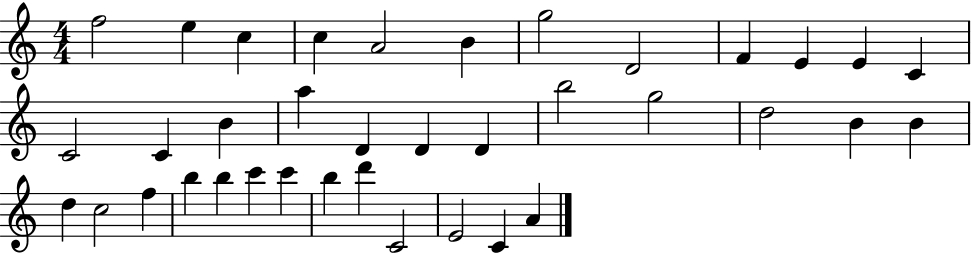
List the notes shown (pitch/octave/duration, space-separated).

F5/h E5/q C5/q C5/q A4/h B4/q G5/h D4/h F4/q E4/q E4/q C4/q C4/h C4/q B4/q A5/q D4/q D4/q D4/q B5/h G5/h D5/h B4/q B4/q D5/q C5/h F5/q B5/q B5/q C6/q C6/q B5/q D6/q C4/h E4/h C4/q A4/q